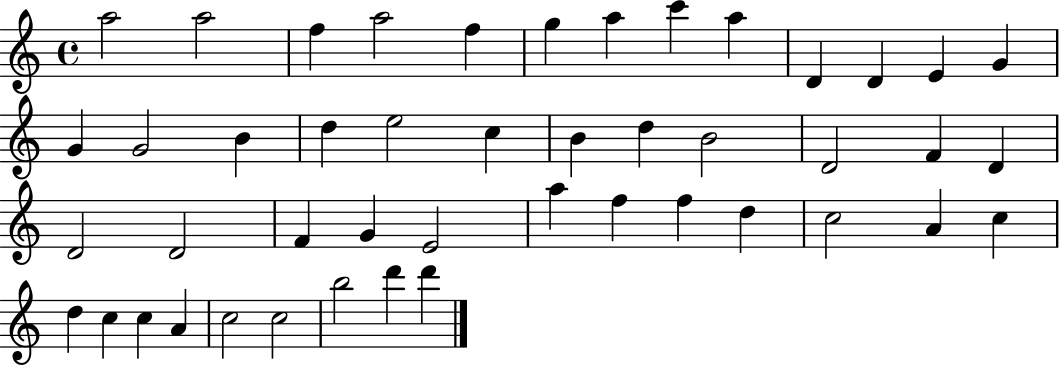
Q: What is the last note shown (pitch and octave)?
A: D6